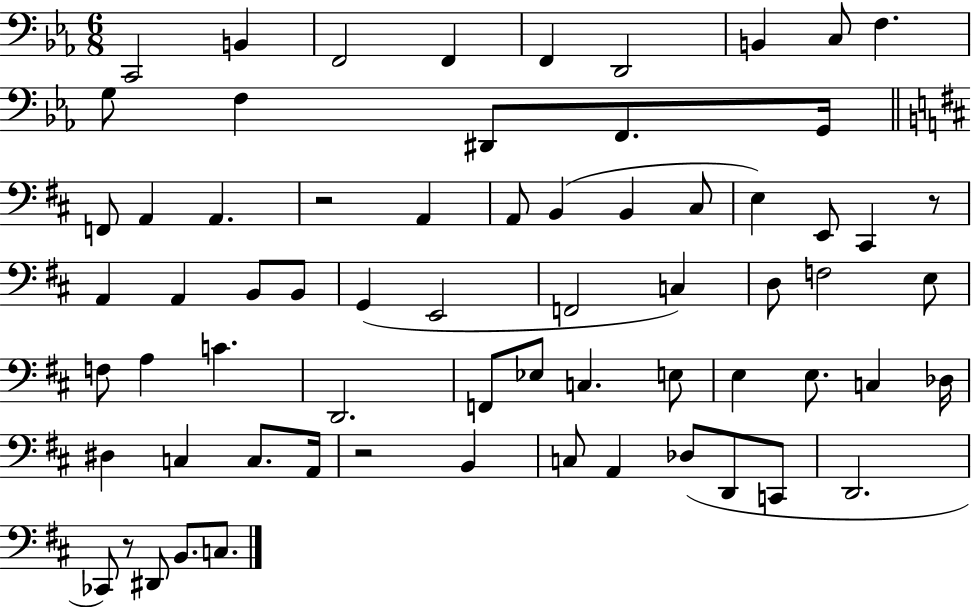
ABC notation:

X:1
T:
M:6/8
L:1/8
K:Eb clef=bass
C,,4 =B,,2 | F,,4 F,,2 | F,,2 D,,4 | =B,,2 C, F,3 |
G, F,2 ^D,, F,,3/2 G,,/2 ||
K:Bm clef=bass
=F,, A,,2 A,,3 | z4 A,,2 | A,, (B,,2 B,,2 C, | E,2) E,, C,,2 z |
A,,2 A,,2 B,, B,, | (G,,2 E,,4 | =F,,4 =C,2) | D, =F,4 E, |
=F, A,2 =C3 | D,,6 | =F,, _E, =C,3 =E, | E,2 E,3/2 =C,2 _D,/2 |
^D,2 =C,2 =C,3/2 A,,/2 | z4 B,,2 | =C, A,,2 (_D, =D,, =C,, | D,,6 |
_C,,) z ^D,, B,,3/2 =C,3/2 |]